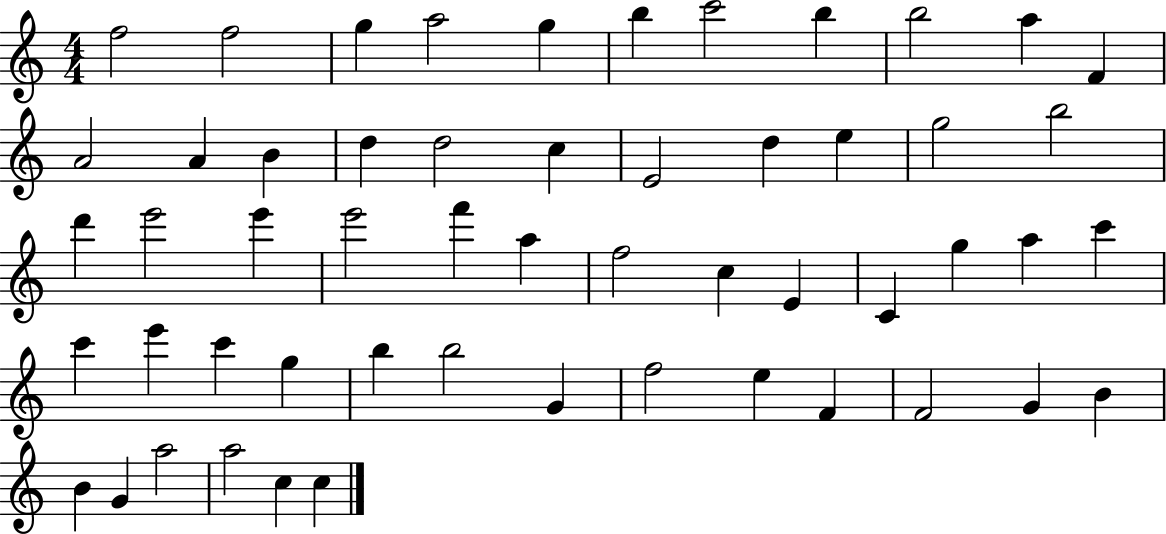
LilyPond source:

{
  \clef treble
  \numericTimeSignature
  \time 4/4
  \key c \major
  f''2 f''2 | g''4 a''2 g''4 | b''4 c'''2 b''4 | b''2 a''4 f'4 | \break a'2 a'4 b'4 | d''4 d''2 c''4 | e'2 d''4 e''4 | g''2 b''2 | \break d'''4 e'''2 e'''4 | e'''2 f'''4 a''4 | f''2 c''4 e'4 | c'4 g''4 a''4 c'''4 | \break c'''4 e'''4 c'''4 g''4 | b''4 b''2 g'4 | f''2 e''4 f'4 | f'2 g'4 b'4 | \break b'4 g'4 a''2 | a''2 c''4 c''4 | \bar "|."
}